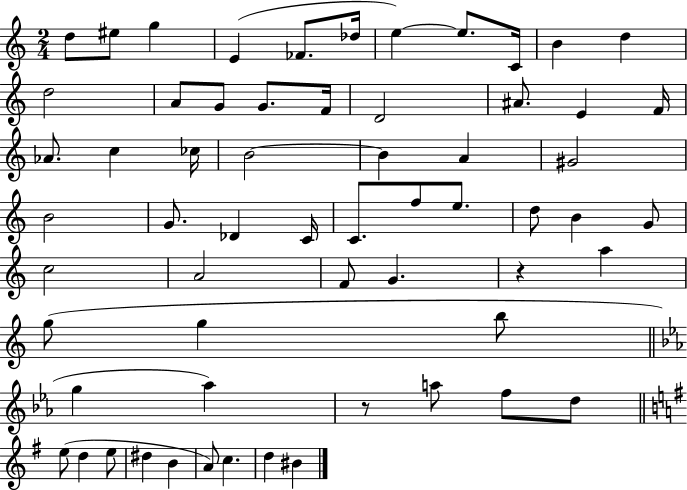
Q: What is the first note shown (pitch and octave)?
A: D5